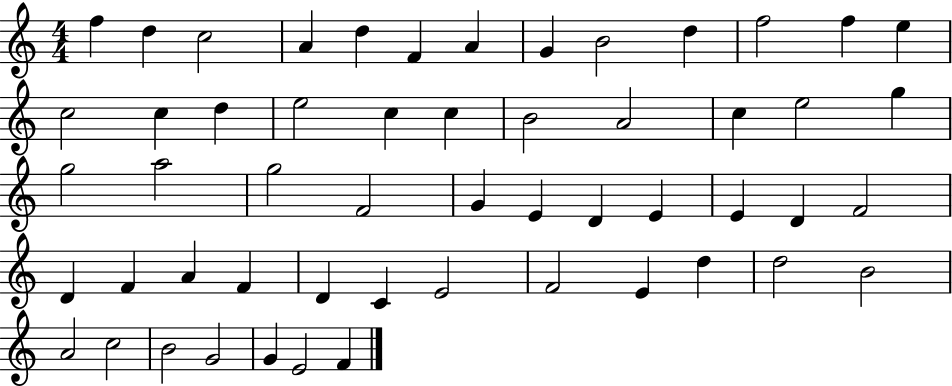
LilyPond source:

{
  \clef treble
  \numericTimeSignature
  \time 4/4
  \key c \major
  f''4 d''4 c''2 | a'4 d''4 f'4 a'4 | g'4 b'2 d''4 | f''2 f''4 e''4 | \break c''2 c''4 d''4 | e''2 c''4 c''4 | b'2 a'2 | c''4 e''2 g''4 | \break g''2 a''2 | g''2 f'2 | g'4 e'4 d'4 e'4 | e'4 d'4 f'2 | \break d'4 f'4 a'4 f'4 | d'4 c'4 e'2 | f'2 e'4 d''4 | d''2 b'2 | \break a'2 c''2 | b'2 g'2 | g'4 e'2 f'4 | \bar "|."
}